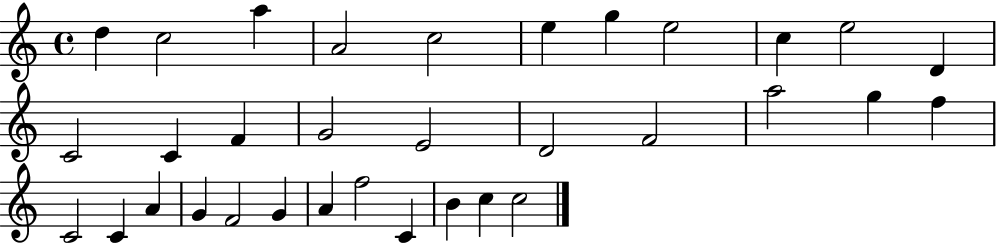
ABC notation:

X:1
T:
M:C
L:1/8
K:C
d2 c4 a2 | A4 c4 | e2 g2 e4 | c2 e4 D2 |
C4 C2 F2 | G4 E4 | D4 F4 | a4 g2 f2 |
C4 C2 A2 | G2 F4 G2 | A2 f4 C2 | B2 c2 c4 |]